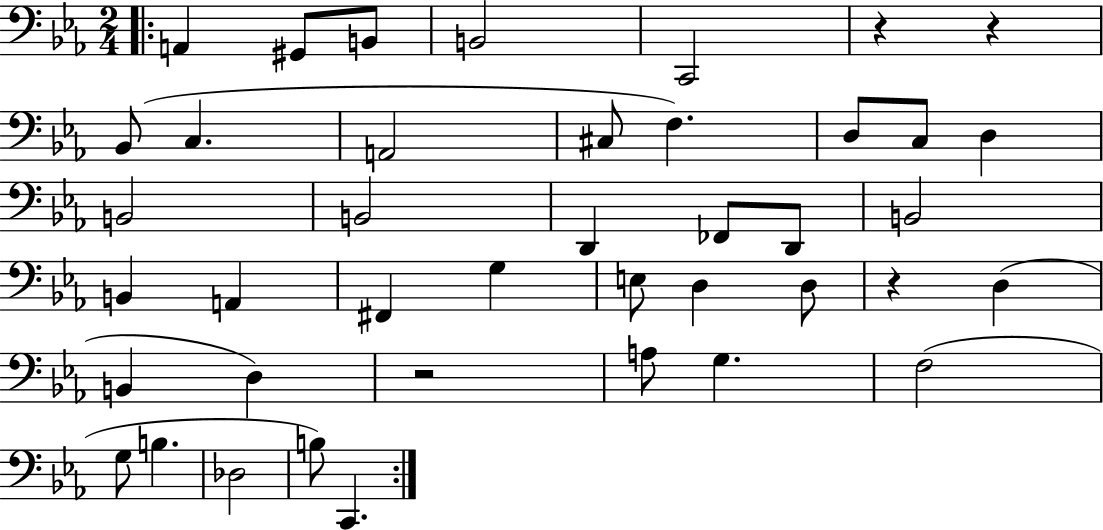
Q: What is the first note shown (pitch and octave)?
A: A2